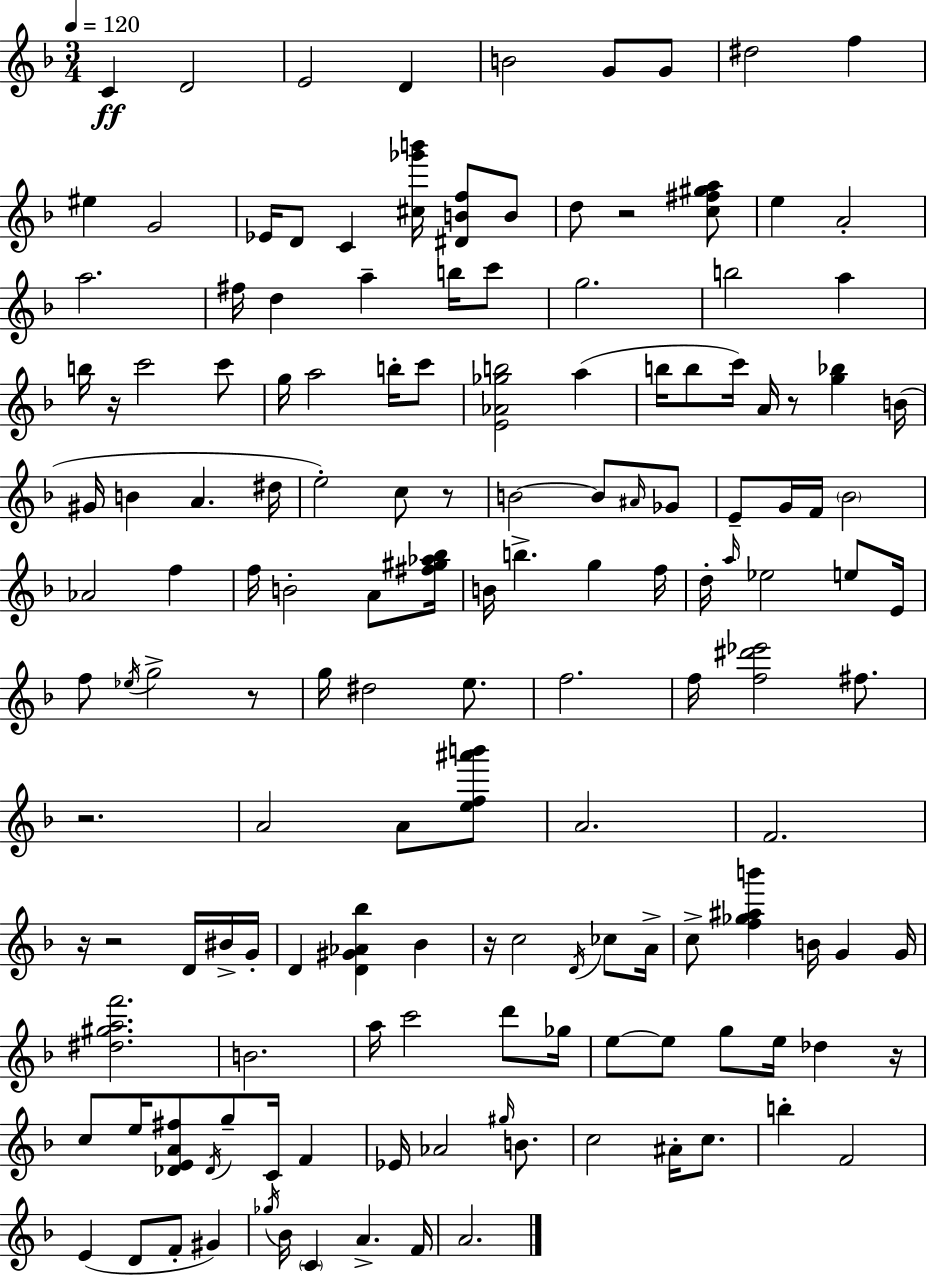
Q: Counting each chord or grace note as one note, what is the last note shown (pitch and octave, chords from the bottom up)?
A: A4